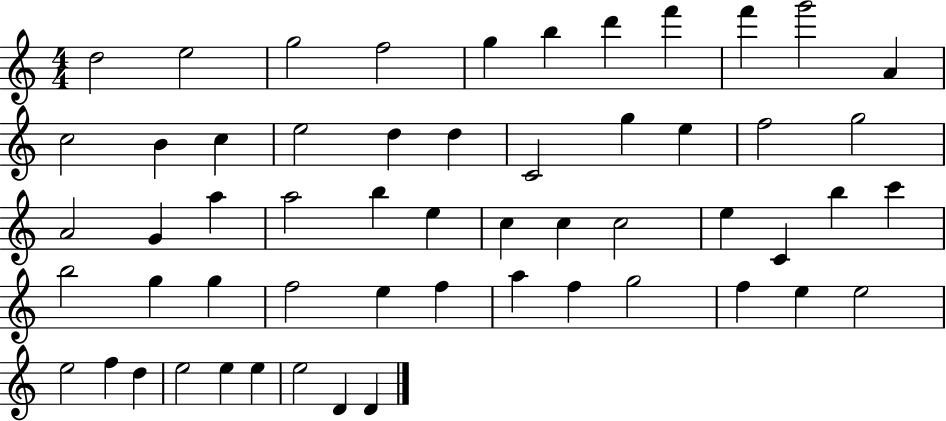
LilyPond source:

{
  \clef treble
  \numericTimeSignature
  \time 4/4
  \key c \major
  d''2 e''2 | g''2 f''2 | g''4 b''4 d'''4 f'''4 | f'''4 g'''2 a'4 | \break c''2 b'4 c''4 | e''2 d''4 d''4 | c'2 g''4 e''4 | f''2 g''2 | \break a'2 g'4 a''4 | a''2 b''4 e''4 | c''4 c''4 c''2 | e''4 c'4 b''4 c'''4 | \break b''2 g''4 g''4 | f''2 e''4 f''4 | a''4 f''4 g''2 | f''4 e''4 e''2 | \break e''2 f''4 d''4 | e''2 e''4 e''4 | e''2 d'4 d'4 | \bar "|."
}